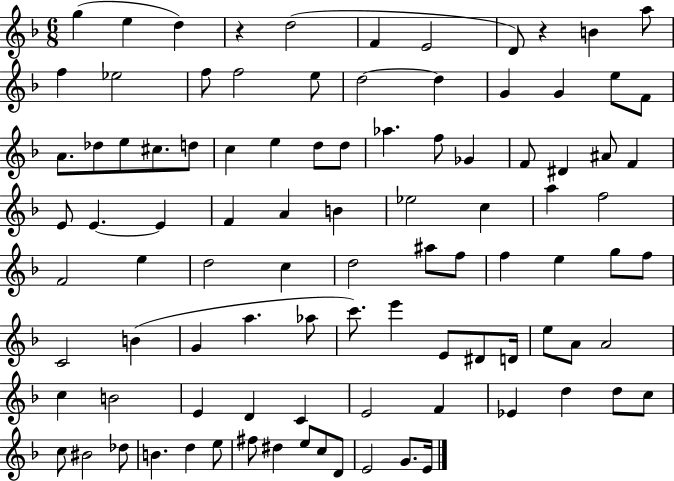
X:1
T:
M:6/8
L:1/8
K:F
(g2 e2 d2) | z2 (d4 | F2 E4 | D) z2 =B2 a |
f2 _e4 | f f4 e | d4- d2 | G2 G2 e F |
A3/2 _d e ^c3/2 =d | c2 e2 d d | _a3 f _G2 | F ^D2 ^A F2 |
E E3- E2 | F2 A2 =B2 | _e4 c2 | a2 f4 |
F4 e2 | d4 c2 | d4 ^a f | f2 e2 g f |
C4 (=B2 | G2 a3 _a | c'3/2) e'2 E ^D =D/2 | e A A4 |
c2 =B4 | E2 D2 C2 | E4 F2 | _E2 d2 d c |
c ^B4 _d | =B3 d2 e | ^f ^d2 e c =D | E4 G3/2 E/2 |]